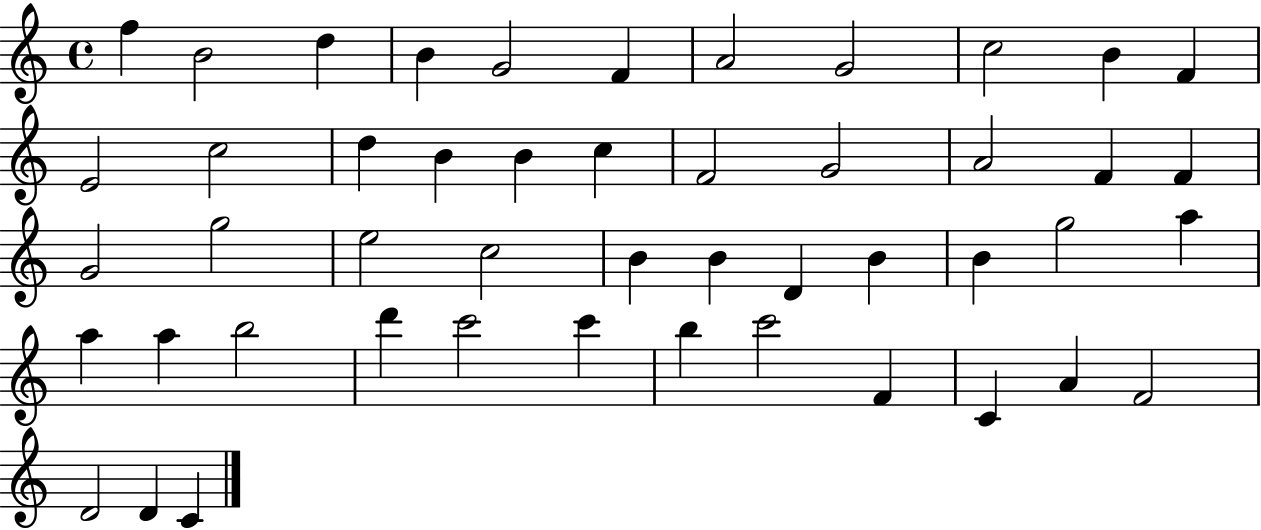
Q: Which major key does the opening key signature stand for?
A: C major